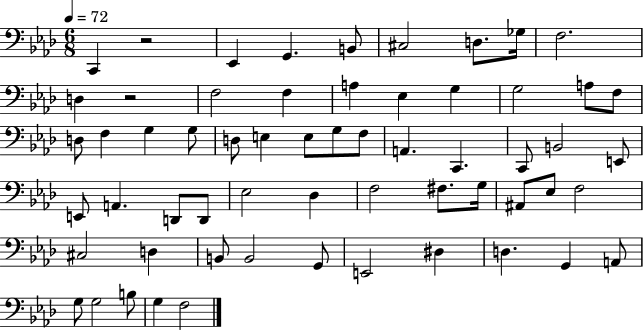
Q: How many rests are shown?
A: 2